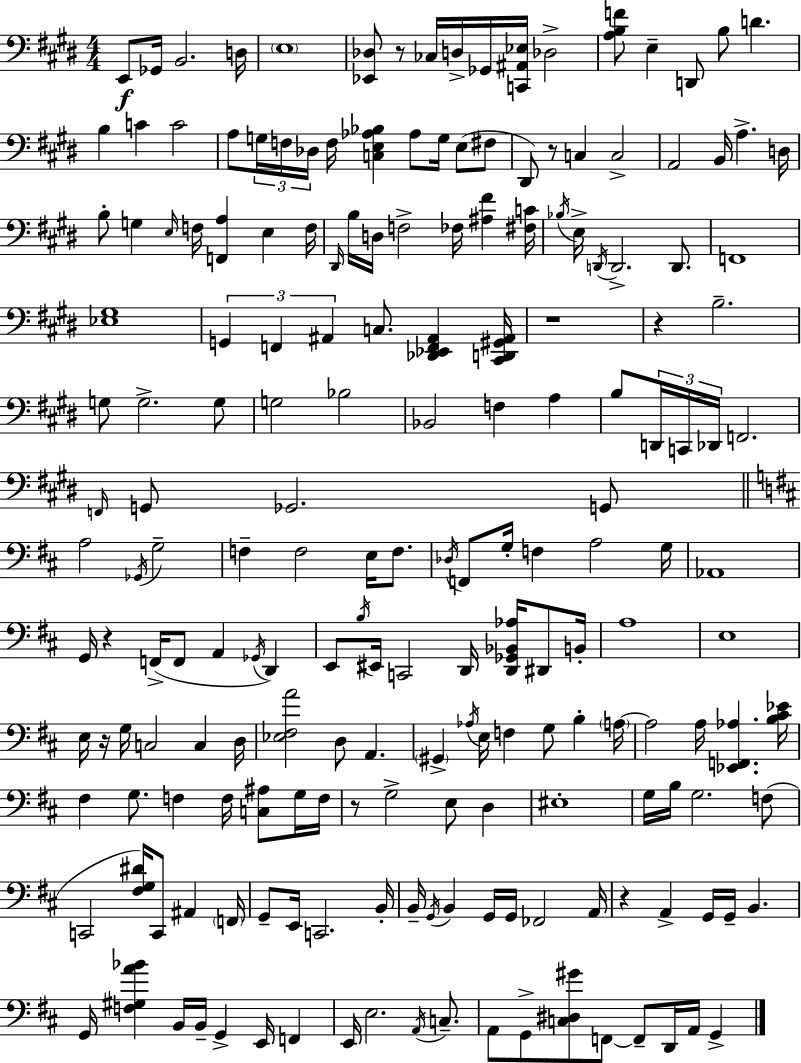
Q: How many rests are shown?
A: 8